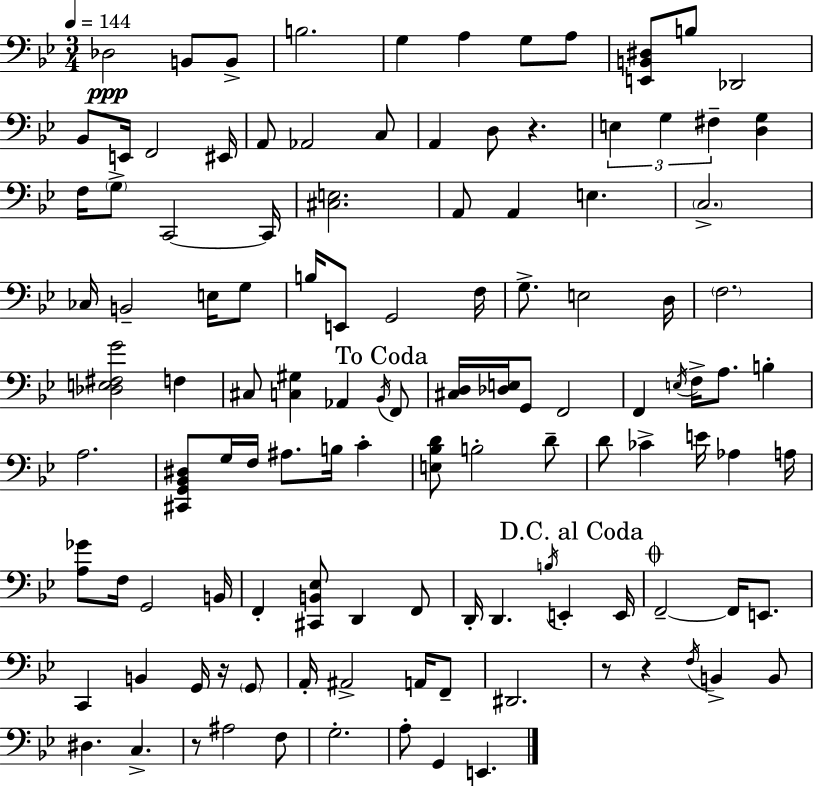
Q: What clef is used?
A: bass